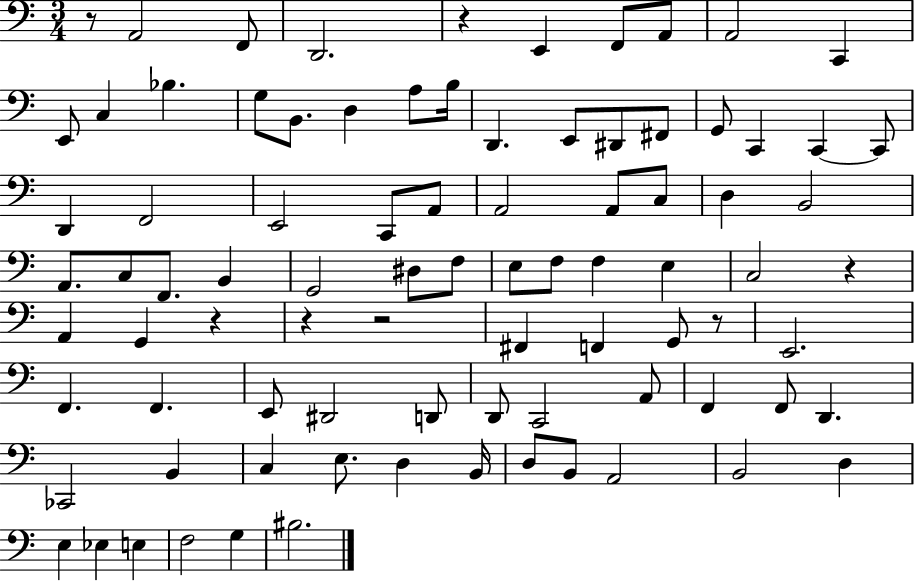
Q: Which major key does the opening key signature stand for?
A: C major